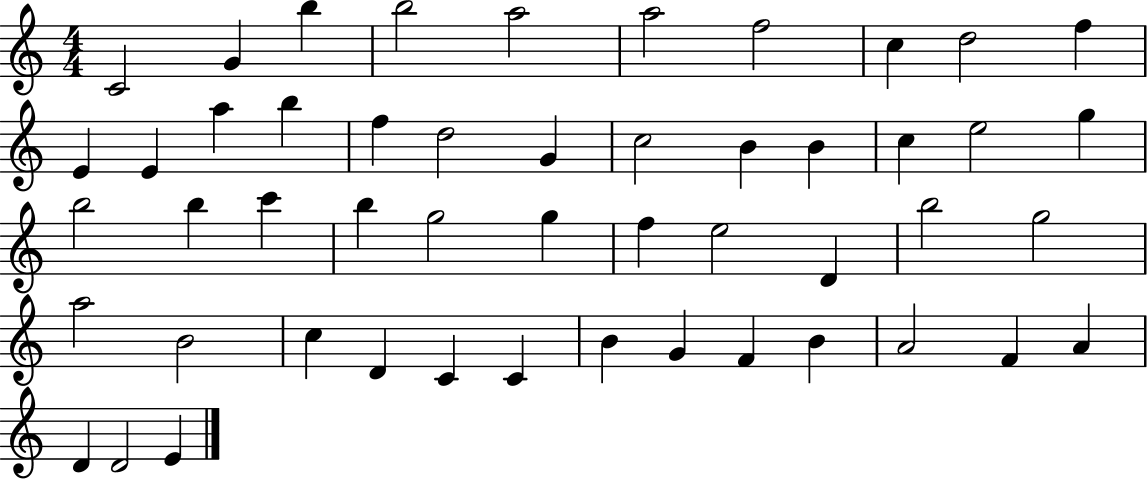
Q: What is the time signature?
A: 4/4